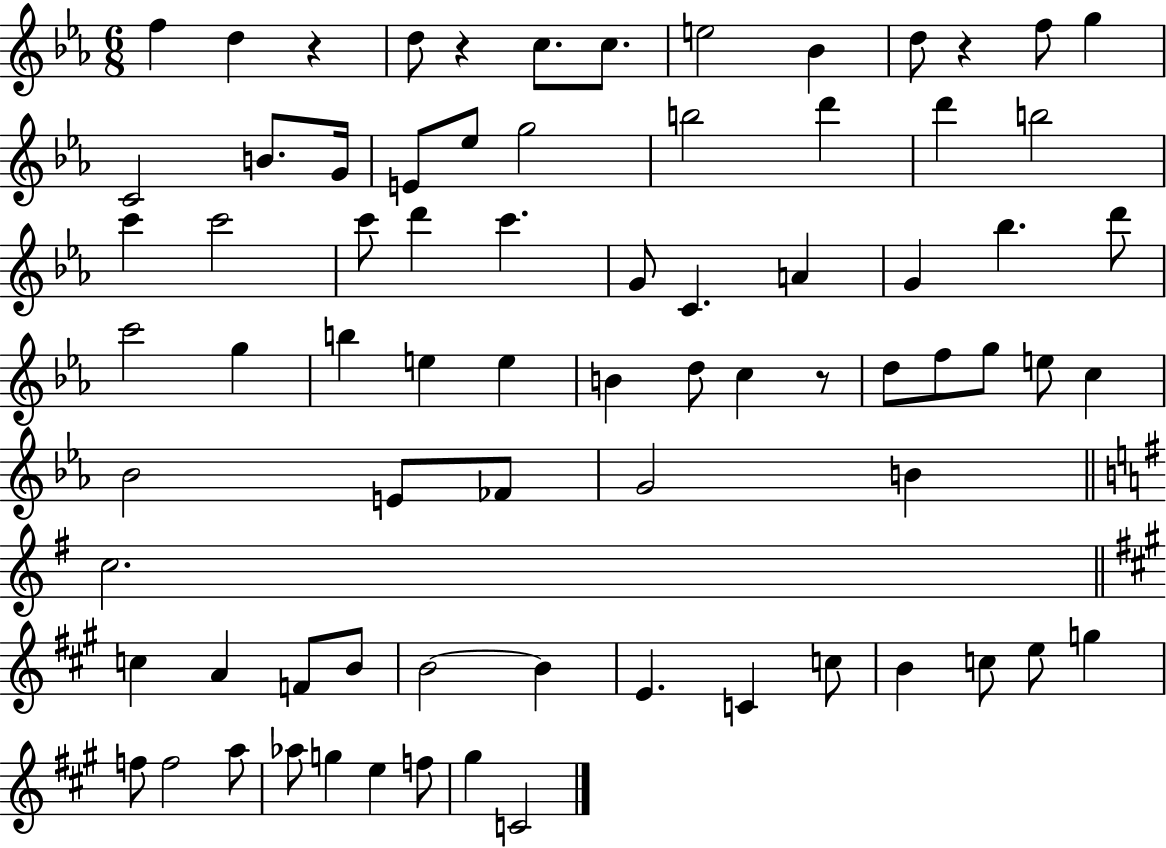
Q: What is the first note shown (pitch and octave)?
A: F5